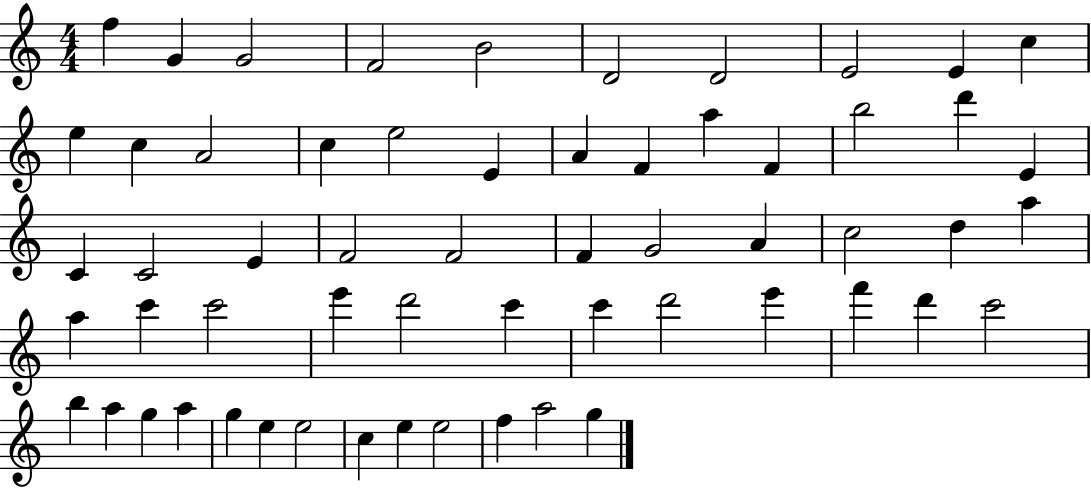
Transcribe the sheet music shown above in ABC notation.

X:1
T:
M:4/4
L:1/8
K:C
f2 G2 G4 | F4 B4 | D4 D4 | E4 E2 c2 |
e2 c2 A4 | c2 e4 E2 | A2 F2 a2 F2 | b4 d'2 E2 |
C2 C4 E2 | F4 F4 | F2 G4 A2 | c4 d2 a2 |
a2 c'2 c'4 | e'2 d'4 c'2 | c'2 d'4 e'2 | f'2 d'2 c'4 |
b2 a2 g2 a2 | g2 e2 e4 | c2 e2 e4 | f2 a4 g2 |]